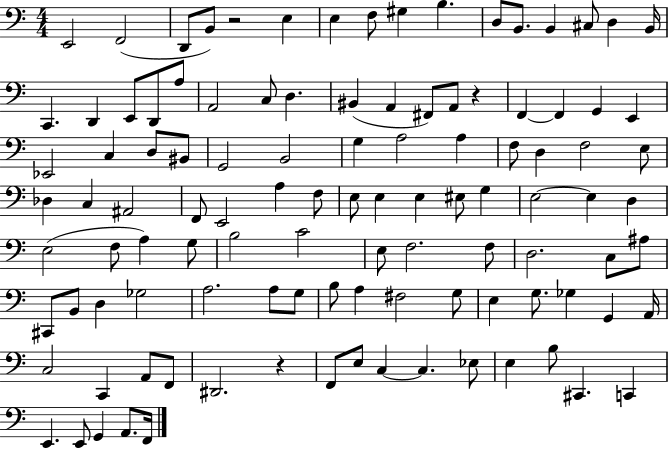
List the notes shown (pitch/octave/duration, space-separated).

E2/h F2/h D2/e B2/e R/h E3/q E3/q F3/e G#3/q B3/q. D3/e B2/e. B2/q C#3/e D3/q B2/s C2/q. D2/q E2/e D2/e A3/e A2/h C3/e D3/q. B#2/q A2/q F#2/e A2/e R/q F2/q F2/q G2/q E2/q Eb2/h C3/q D3/e B#2/e G2/h B2/h G3/q A3/h A3/q F3/e D3/q F3/h E3/e Db3/q C3/q A#2/h F2/e E2/h A3/q F3/e E3/e E3/q E3/q E#3/e G3/q E3/h E3/q D3/q E3/h F3/e A3/q G3/e B3/h C4/h E3/e F3/h. F3/e D3/h. C3/e A#3/e C#2/e B2/e D3/q Gb3/h A3/h. A3/e G3/e B3/e A3/q F#3/h G3/e E3/q G3/e. Gb3/q G2/q A2/s C3/h C2/q A2/e F2/e D#2/h. R/q F2/e E3/e C3/q C3/q. Eb3/e E3/q B3/e C#2/q. C2/q E2/q. E2/e G2/q A2/e. F2/s